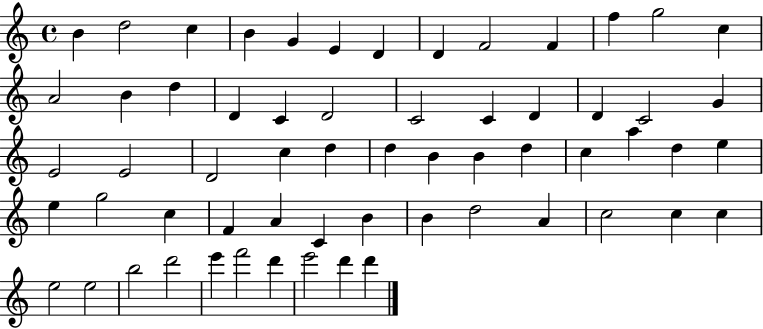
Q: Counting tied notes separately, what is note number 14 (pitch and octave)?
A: A4